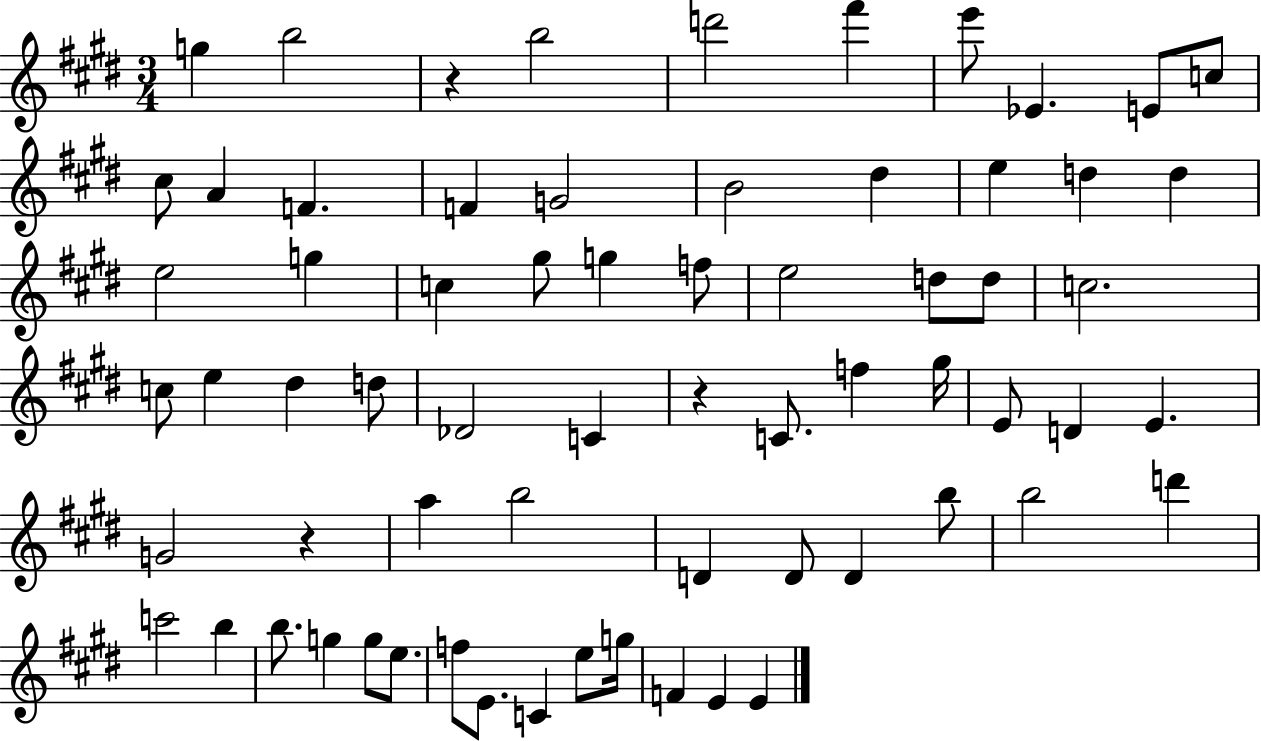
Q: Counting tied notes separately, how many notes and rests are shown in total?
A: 67